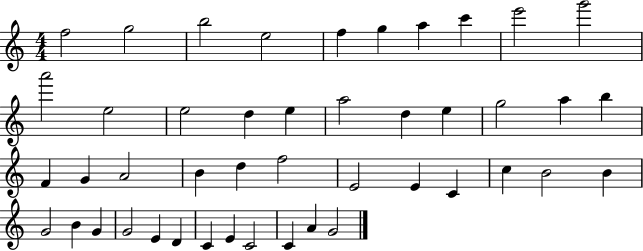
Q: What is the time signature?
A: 4/4